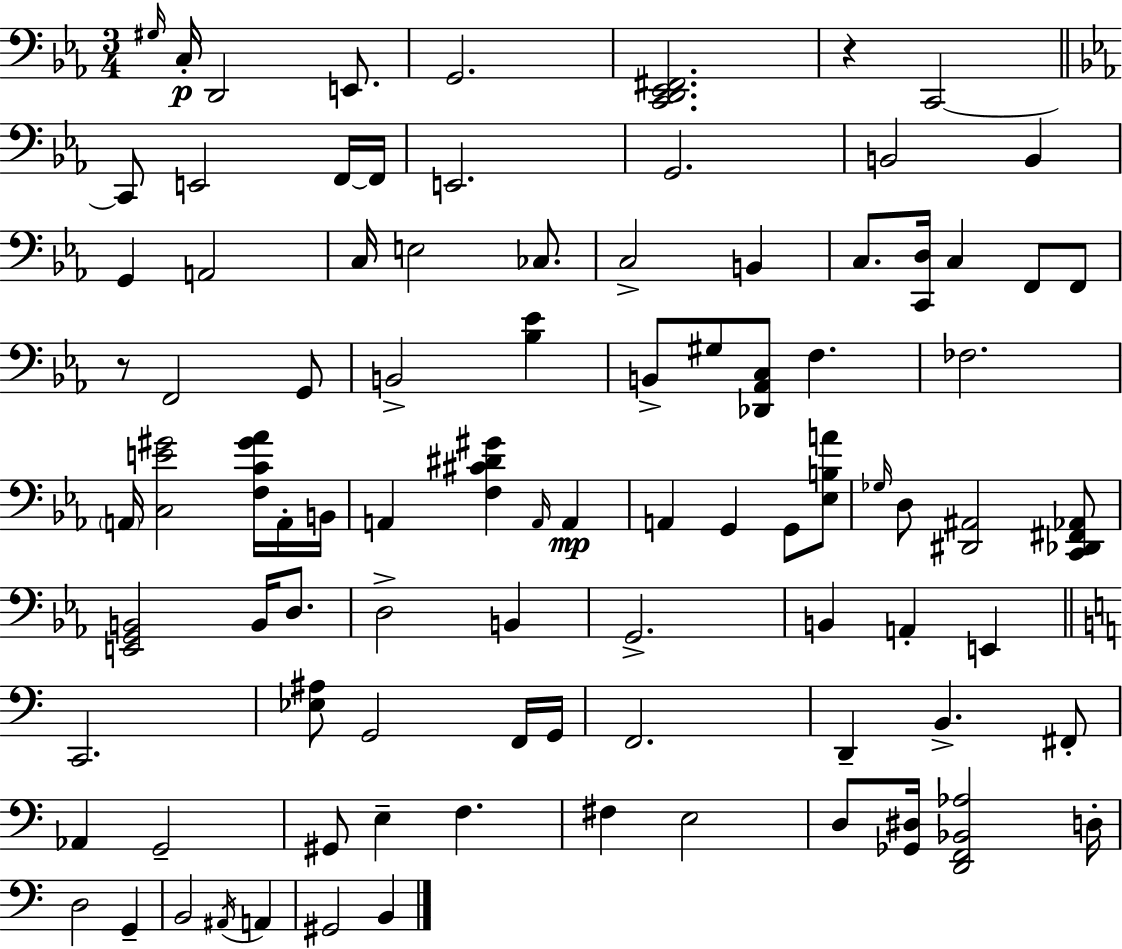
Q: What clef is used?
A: bass